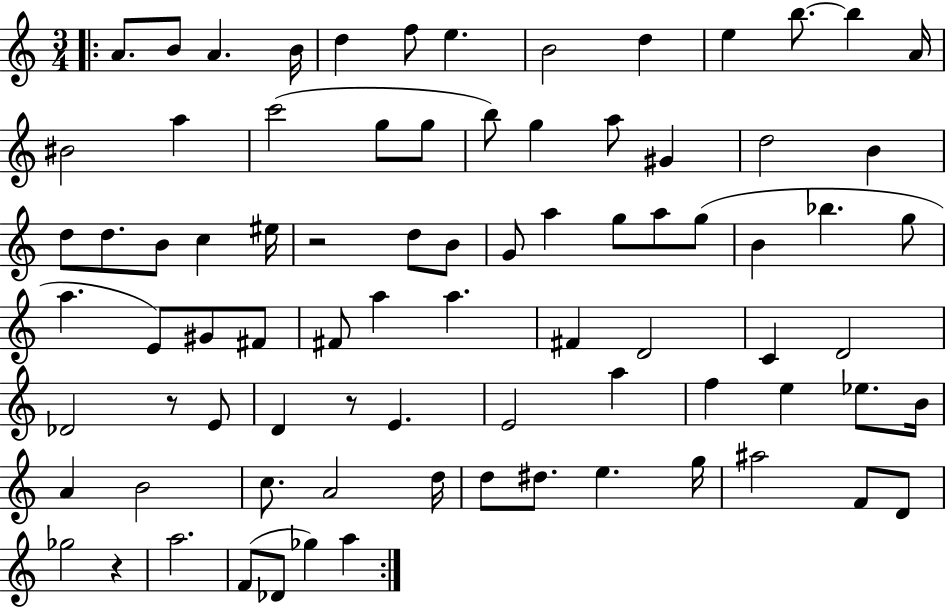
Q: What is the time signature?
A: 3/4